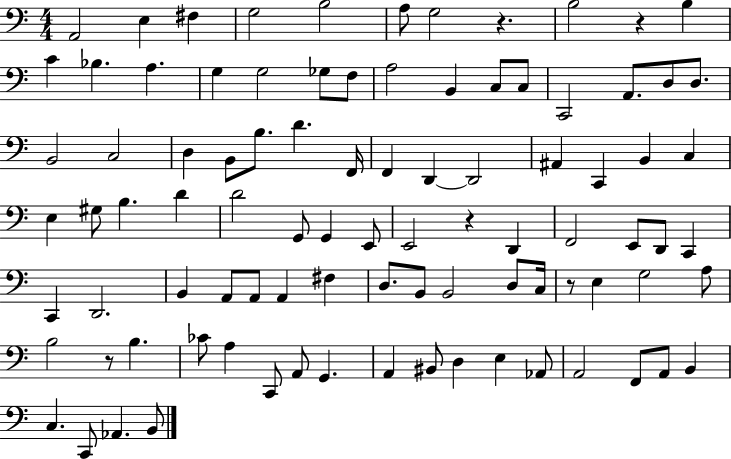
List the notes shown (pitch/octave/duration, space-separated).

A2/h E3/q F#3/q G3/h B3/h A3/e G3/h R/q. B3/h R/q B3/q C4/q Bb3/q. A3/q. G3/q G3/h Gb3/e F3/e A3/h B2/q C3/e C3/e C2/h A2/e. D3/e D3/e. B2/h C3/h D3/q B2/e B3/e. D4/q. F2/s F2/q D2/q D2/h A#2/q C2/q B2/q C3/q E3/q G#3/e B3/q. D4/q D4/h G2/e G2/q E2/e E2/h R/q D2/q F2/h E2/e D2/e C2/q C2/q D2/h. B2/q A2/e A2/e A2/q F#3/q D3/e. B2/e B2/h D3/e C3/s R/e E3/q G3/h A3/e B3/h R/e B3/q. Cb4/e A3/q C2/e A2/e G2/q. A2/q B#2/e D3/q E3/q Ab2/e A2/h F2/e A2/e B2/q C3/q. C2/e Ab2/q. B2/e